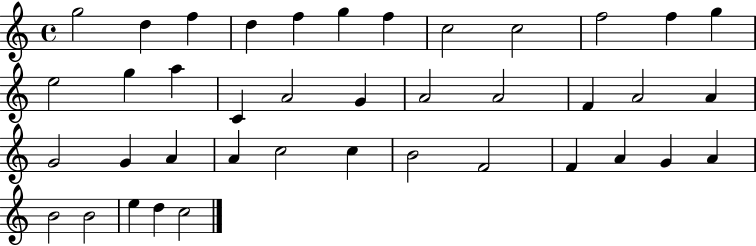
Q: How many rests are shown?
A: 0